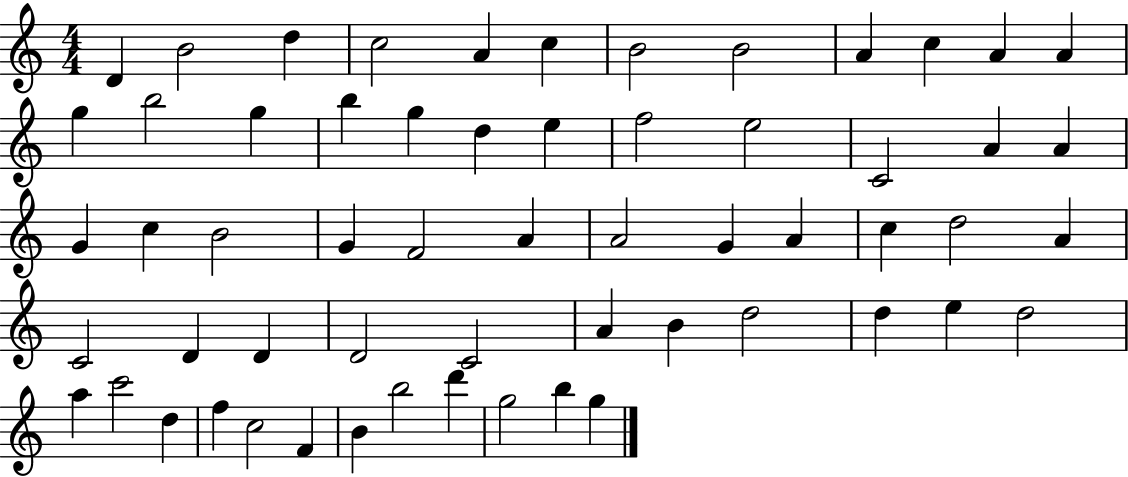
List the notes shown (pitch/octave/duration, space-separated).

D4/q B4/h D5/q C5/h A4/q C5/q B4/h B4/h A4/q C5/q A4/q A4/q G5/q B5/h G5/q B5/q G5/q D5/q E5/q F5/h E5/h C4/h A4/q A4/q G4/q C5/q B4/h G4/q F4/h A4/q A4/h G4/q A4/q C5/q D5/h A4/q C4/h D4/q D4/q D4/h C4/h A4/q B4/q D5/h D5/q E5/q D5/h A5/q C6/h D5/q F5/q C5/h F4/q B4/q B5/h D6/q G5/h B5/q G5/q